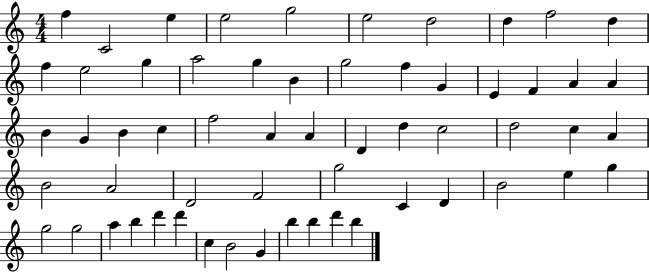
{
  \clef treble
  \numericTimeSignature
  \time 4/4
  \key c \major
  f''4 c'2 e''4 | e''2 g''2 | e''2 d''2 | d''4 f''2 d''4 | \break f''4 e''2 g''4 | a''2 g''4 b'4 | g''2 f''4 g'4 | e'4 f'4 a'4 a'4 | \break b'4 g'4 b'4 c''4 | f''2 a'4 a'4 | d'4 d''4 c''2 | d''2 c''4 a'4 | \break b'2 a'2 | d'2 f'2 | g''2 c'4 d'4 | b'2 e''4 g''4 | \break g''2 g''2 | a''4 b''4 d'''4 d'''4 | c''4 b'2 g'4 | b''4 b''4 d'''4 b''4 | \break \bar "|."
}